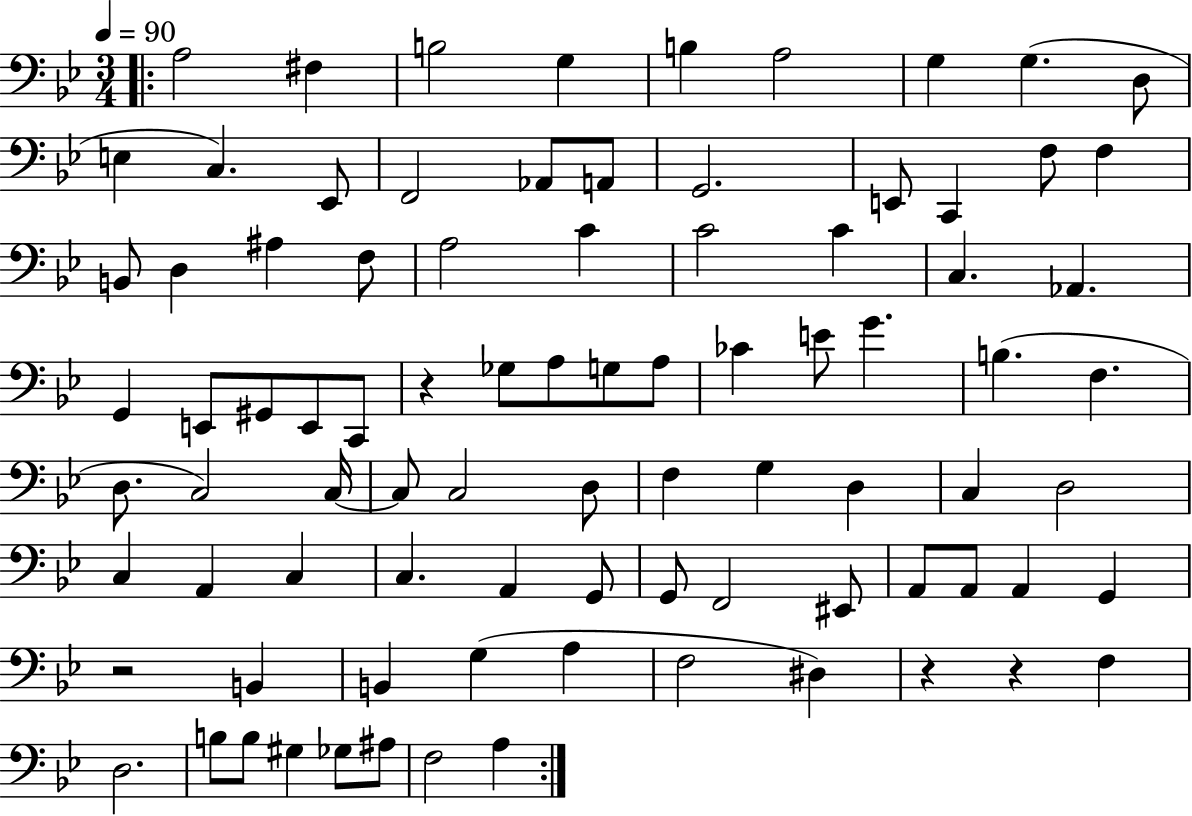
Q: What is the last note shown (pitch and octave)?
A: A3